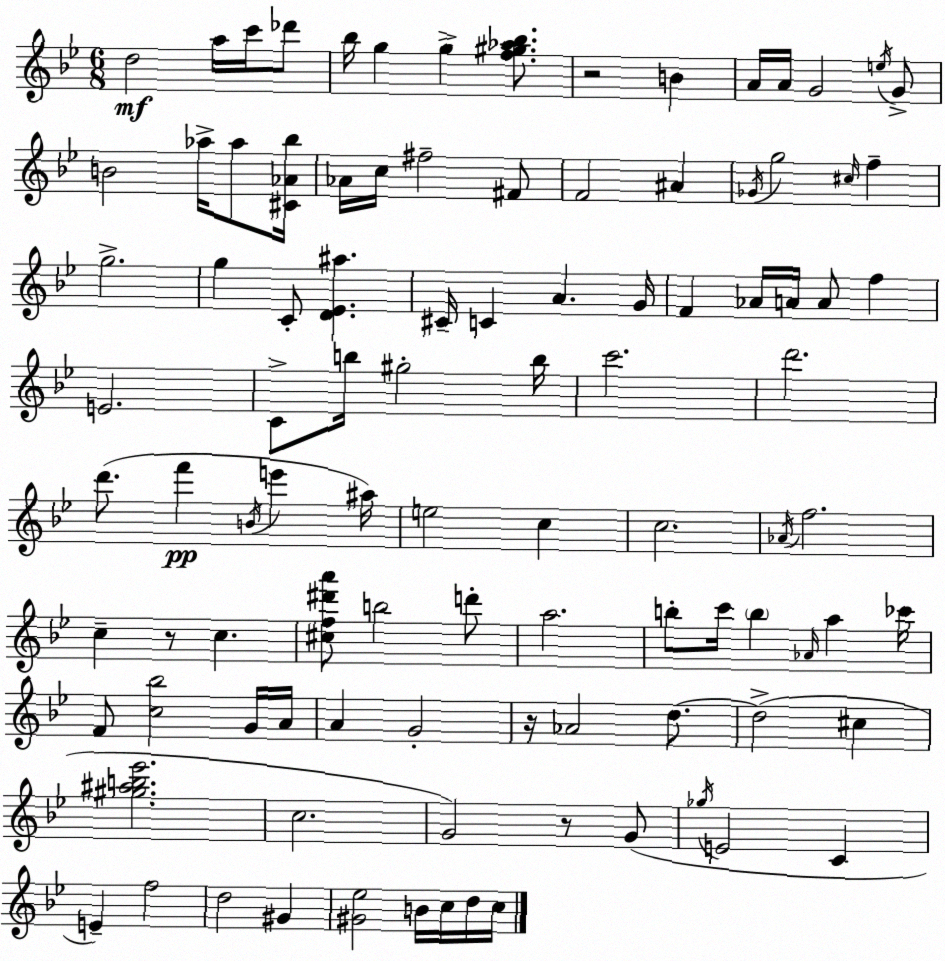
X:1
T:
M:6/8
L:1/8
K:Gm
!mf!d4 a/2 c'/2 _d' | b/2 g2 !accent!g2 [f^g_ab]3/2 | z4 =B2 | A/2 A/2 G4 {/=e/2} !accent!G |
=B4 !accent!_a/2 _a [^C_A_b]/2 | _A/2 c/2 !tenuto!^f4 ^F | F4 ^A2 | {/_G/2} =g4 {^c/2} !tenuto!f2 |
!accent!g6 | g2 .C [DE^a]3 | !tenuto!^C/2 =C2 A3 G/2 | F2 _A/2 =A/2 =A f2 |
=E6 | !accent!C =b/2 .^g4 =b/2 | c'6 | d'6 |
(d'3/2 !pp!f'2 {/=B/2} =e'2 ^a/2) | =e4 c2 | c6 | {/_A/2} f6 |
!tenuto!c2 z c3 | [^cf^d'a'] =b4 .=d' | a6 | .=b c'/2 =b2 {_A/2} =a2 _c'/2 |
F [cb]4 G/2 A/2 | A2 .G4 | z/2 _A4 d3/2- | (!accent!d4 ^c2 |
[^g^a=be']6 | c6 | G4) z (G | {/_g/2} =E4 C2 |
!tenuto!=E2) f4 | d4 ^G2 | [^Ge]4 =B/2 c/2 d/2 c/2 |]